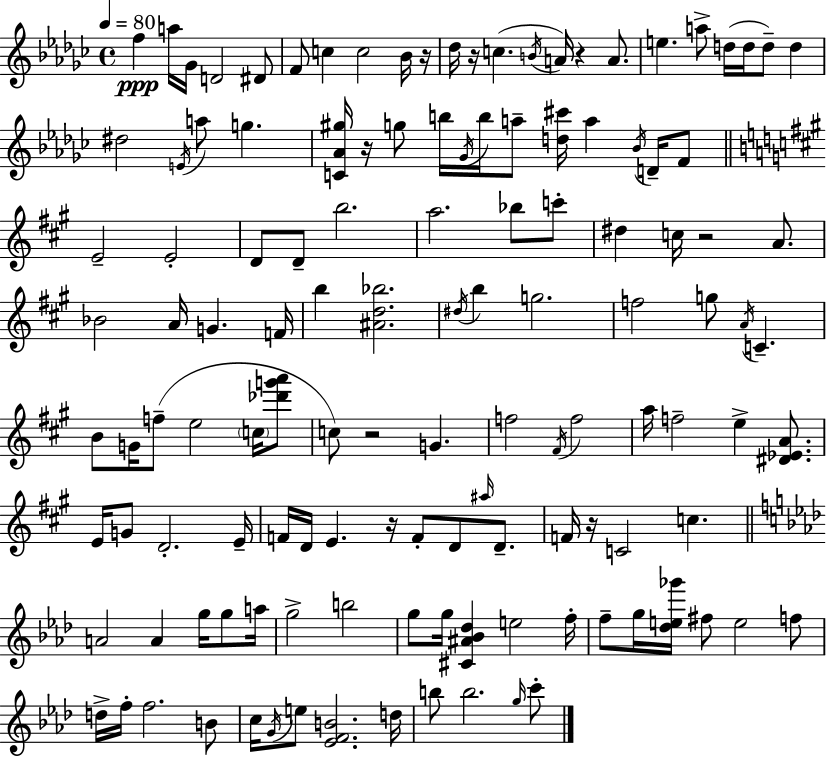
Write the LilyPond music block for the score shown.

{
  \clef treble
  \time 4/4
  \defaultTimeSignature
  \key ees \minor
  \tempo 4 = 80
  f''4\ppp a''16 ges'16 d'2 dis'8 | f'8 c''4 c''2 bes'16 r16 | des''16 r16 c''4.( \acciaccatura { b'16 } a'16) r4 a'8. | e''4. a''8-> d''16( d''16 d''8--) d''4 | \break dis''2 \acciaccatura { e'16 } a''8 g''4. | <c' aes' gis''>16 r16 g''8 b''16 \acciaccatura { ges'16 } b''16 a''8-- <d'' cis'''>16 a''4 \acciaccatura { bes'16 } d'16-- f'8 | \bar "||" \break \key a \major e'2-- e'2-. | d'8 d'8-- b''2. | a''2. bes''8 c'''8-. | dis''4 c''16 r2 a'8. | \break bes'2 a'16 g'4. f'16 | b''4 <ais' d'' bes''>2. | \acciaccatura { dis''16 } b''4 g''2. | f''2 g''8 \acciaccatura { a'16 } c'4.-- | \break b'8 g'16 f''8--( e''2 \parenthesize c''16 <des''' g''' a'''>8 | c''8) r2 g'4. | f''2 \acciaccatura { fis'16 } f''2 | a''16 f''2-- e''4-> <dis' ees' a'>8. | \break e'16 g'8 d'2.-. e'16-- | f'16 d'16 e'4. r16 f'8-. d'8 \grace { ais''16 } d'8.-- | f'16 r16 c'2 c''4. | \bar "||" \break \key aes \major a'2 a'4 g''16 g''8 a''16 | g''2-> b''2 | g''8 g''16 <cis' ais' bes' des''>4 e''2 f''16-. | f''8-- g''16 <des'' e'' ges'''>16 fis''8 e''2 f''8 | \break d''16-> f''16-. f''2. b'8 | c''16 \acciaccatura { g'16 } e''8 <ees' f' b'>2. d''16 | b''8 b''2. \grace { g''16 } c'''8-. | \bar "|."
}